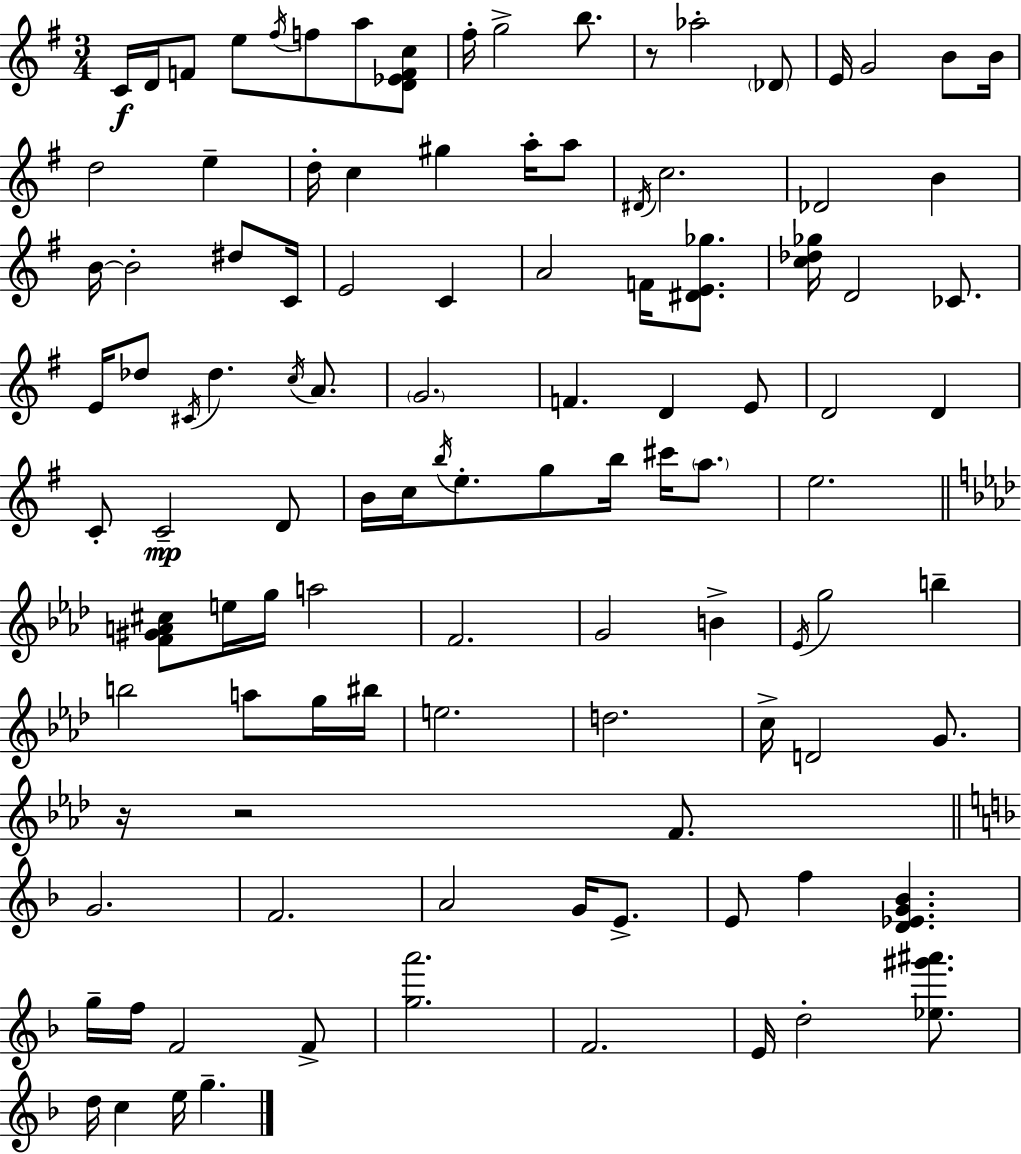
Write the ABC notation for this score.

X:1
T:
M:3/4
L:1/8
K:Em
!f!C/2 D/2 =F e {/^f/2} =f a [D_E=Fc] | .f/2 !accent!g4 b3/2 | z ._a4 _D | E/2 G4 B B/2 |
d4 !tenuto!e2 | .d/2 c2 ^g2 .a/2 a | {/^D/2} c6 | _D4 B2 |
B/2- .B4 ^d C/2 | E4 C2 | A4 =F/2 [^DE_g]3/2 | [c_d_g]/2 =D4 _C3/2 |
E/2 _d {/^C/2} _d3 {/=c/2} A3/2 | G6 | =F3 D2 E | D4 D2 |
.C !mp!!tenuto!C4 D | B/2 c/2 {/b/2} .e3/2 g b/2 ^c'/2 a3/2 | e6 ||
K:Ab
[F^G=A^c] =e/2 =g/2 =a4 | F6 | G4 !accent!=B2 | {/E/2} g4 !tenuto!=b2 |
=b4 =a g/2 ^b/2 | =e6 | =d6 | !accent!c/2 =D4 G3/2 |
z/2 z4 F3/2 ||
K:F
G6 | F6 | A4 G/2 !accent!E3/2 | E f2 [D_EGB]3 |
!tenuto!g/2 f/2 F4 !accent!F | [ga']6 | F6 | E/2 .d4 [_e^g'^a']3/2 |
d/2 c2 e/2 !tenuto!g3 |]